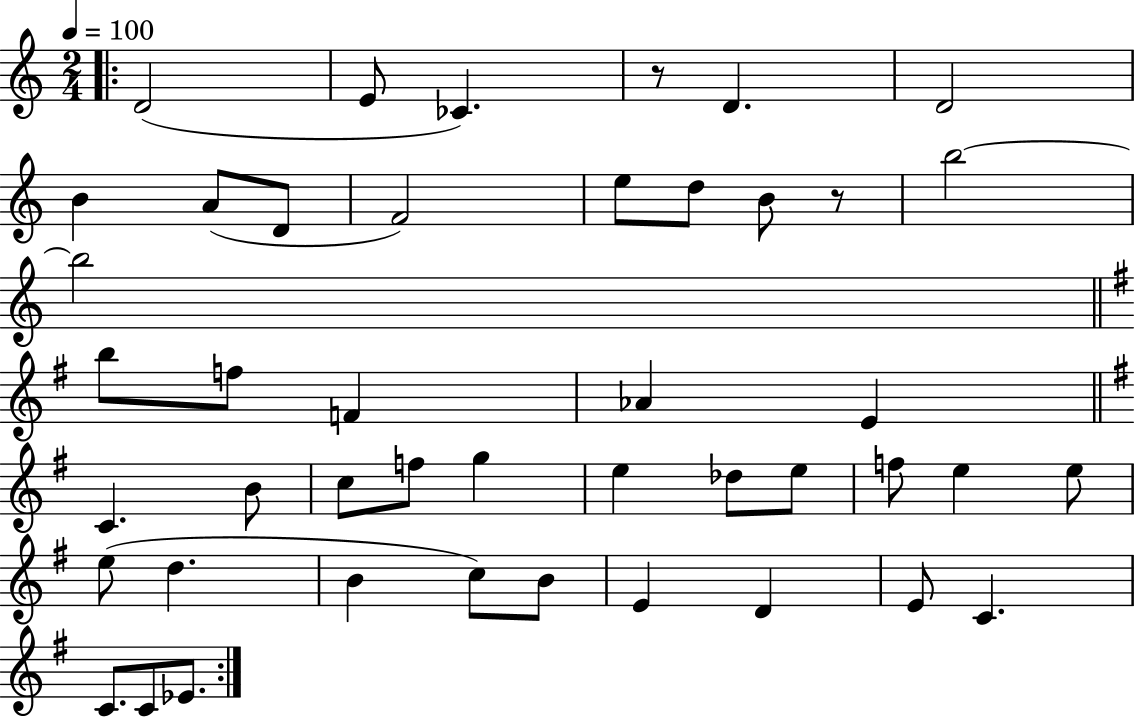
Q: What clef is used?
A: treble